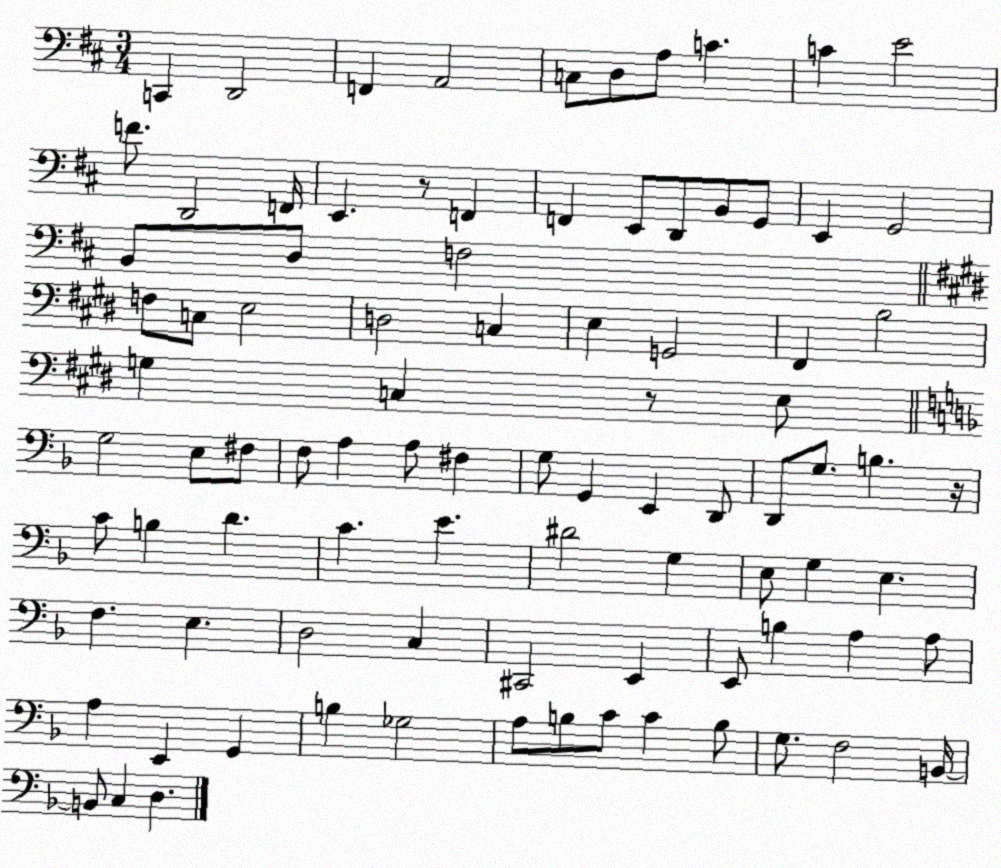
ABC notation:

X:1
T:
M:3/4
L:1/8
K:D clef=bass
=C,,2 D,,4 | =F,,2 A,,4 | =C, D, A, =C3 | =C2 E4 |
=F3/2 D,,4 =F,,/2 | E,,3 z =F,,2 | =F,,2 E,, D,, B,, G,, | E,,2 G,,4 |
B,, D, =F,4 ||
K:E clef=bass
=F, =C, E,4 | =D,4 =C,2 | E,2 =G,,4 | F,,2 B,4 |
=G,2 =C,2 z E, ||
K:Dm clef=bass
G,4 E, ^F, | F, A,2 A, ^F,2 | G, G,,2 E,,2 D,, | D,, G,3/2 =B,3 z/2 |
C =B,2 D3 | C3 E3 | ^D4 G,2 | E, G,2 E,3 |
F,3 E,3 | D,4 C,2 | ^C,,4 E,,2 | E,, =B,2 A,2 A, |
A,2 E,,2 G,,2 | =B,2 _G,4 | A, =B, C C2 =B, | G,3/2 F,4 =B,,/2- |
=B,, C,2 D,3 |]